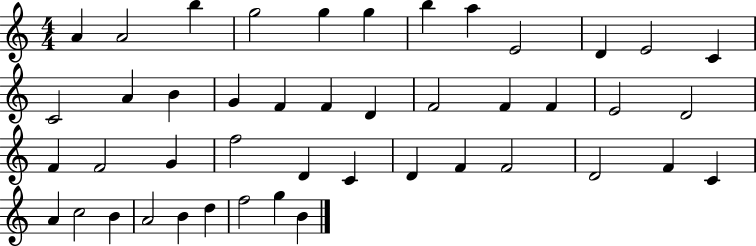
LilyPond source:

{
  \clef treble
  \numericTimeSignature
  \time 4/4
  \key c \major
  a'4 a'2 b''4 | g''2 g''4 g''4 | b''4 a''4 e'2 | d'4 e'2 c'4 | \break c'2 a'4 b'4 | g'4 f'4 f'4 d'4 | f'2 f'4 f'4 | e'2 d'2 | \break f'4 f'2 g'4 | f''2 d'4 c'4 | d'4 f'4 f'2 | d'2 f'4 c'4 | \break a'4 c''2 b'4 | a'2 b'4 d''4 | f''2 g''4 b'4 | \bar "|."
}